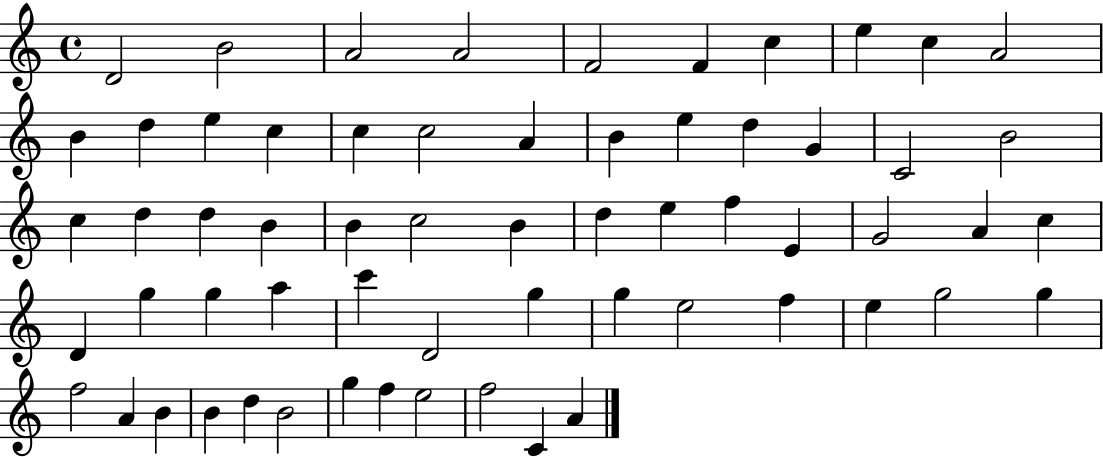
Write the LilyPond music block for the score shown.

{
  \clef treble
  \time 4/4
  \defaultTimeSignature
  \key c \major
  d'2 b'2 | a'2 a'2 | f'2 f'4 c''4 | e''4 c''4 a'2 | \break b'4 d''4 e''4 c''4 | c''4 c''2 a'4 | b'4 e''4 d''4 g'4 | c'2 b'2 | \break c''4 d''4 d''4 b'4 | b'4 c''2 b'4 | d''4 e''4 f''4 e'4 | g'2 a'4 c''4 | \break d'4 g''4 g''4 a''4 | c'''4 d'2 g''4 | g''4 e''2 f''4 | e''4 g''2 g''4 | \break f''2 a'4 b'4 | b'4 d''4 b'2 | g''4 f''4 e''2 | f''2 c'4 a'4 | \break \bar "|."
}